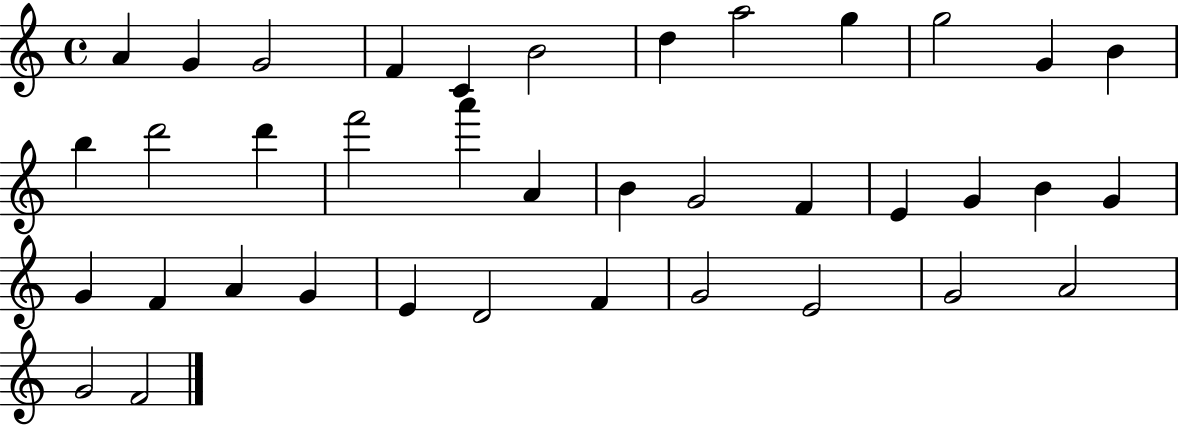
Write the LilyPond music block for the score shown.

{
  \clef treble
  \time 4/4
  \defaultTimeSignature
  \key c \major
  a'4 g'4 g'2 | f'4 c'4 b'2 | d''4 a''2 g''4 | g''2 g'4 b'4 | \break b''4 d'''2 d'''4 | f'''2 a'''4 a'4 | b'4 g'2 f'4 | e'4 g'4 b'4 g'4 | \break g'4 f'4 a'4 g'4 | e'4 d'2 f'4 | g'2 e'2 | g'2 a'2 | \break g'2 f'2 | \bar "|."
}